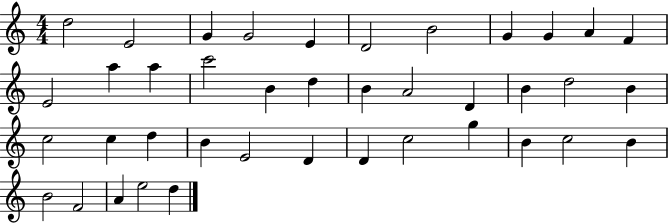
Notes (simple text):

D5/h E4/h G4/q G4/h E4/q D4/h B4/h G4/q G4/q A4/q F4/q E4/h A5/q A5/q C6/h B4/q D5/q B4/q A4/h D4/q B4/q D5/h B4/q C5/h C5/q D5/q B4/q E4/h D4/q D4/q C5/h G5/q B4/q C5/h B4/q B4/h F4/h A4/q E5/h D5/q